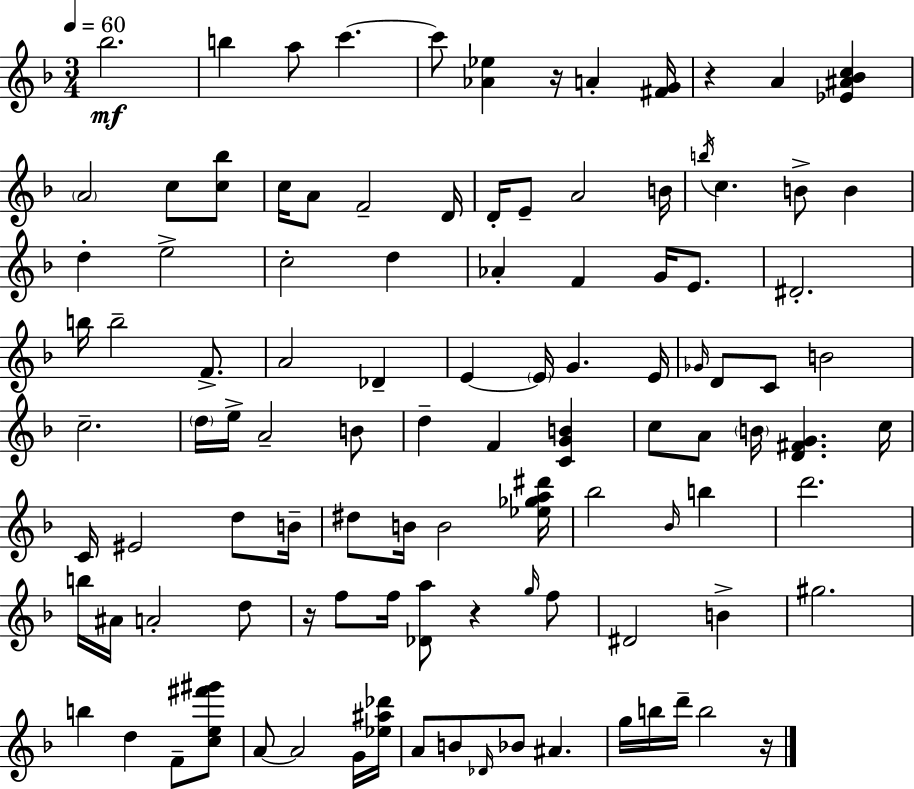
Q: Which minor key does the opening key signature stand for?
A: D minor